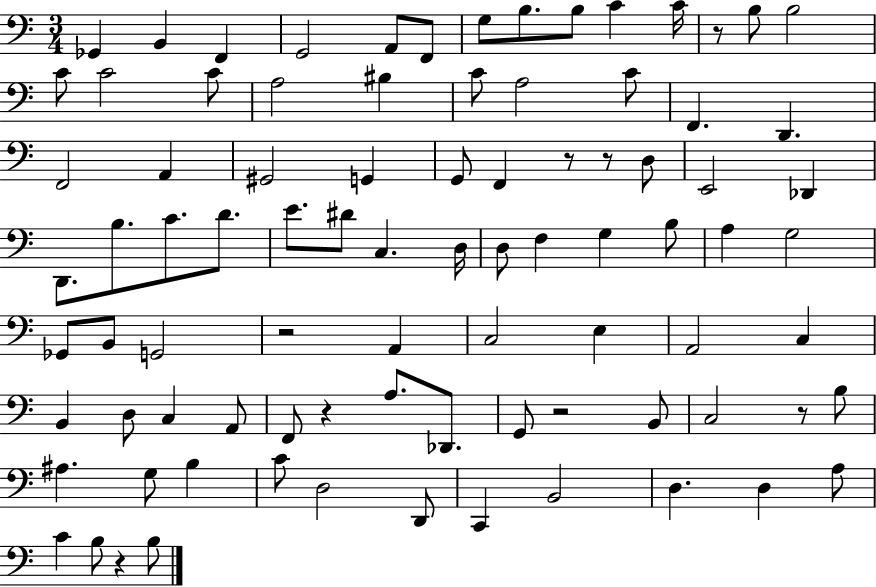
X:1
T:
M:3/4
L:1/8
K:C clef=bass
_G,,2 B,,2 F,,2 | G,,4 A,, F,, | G, B,3/2 B, C2 C/2 | z B, B,4 |
C C4 C | A,4 ^B,2 | C A,4 C | F,,3 D,,3 |
F,,4 A,,2 | ^G,,4 =G,,2 | G,, F,,2 z z D, | E,,4 _D,,2 |
D,,3/2 B,3/2 C3/2 D3/2 | E3/2 ^D C,3 =D,/2 | D, F,2 G,2 B, | A,2 G,4 |
_G,, B,, =G,,4 | z4 A,,2 | C,4 E,2 | A,,4 C,2 |
B,,2 D, C,2 A,, | F,, z2 A,3/2 _D,,3/2 | G,, z4 B,, | C,4 z B, |
^A,3 G, B,2 | C D,4 D,, | C,,2 B,,4 | D,3 D,2 A, |
C2 B, z2 B, |]